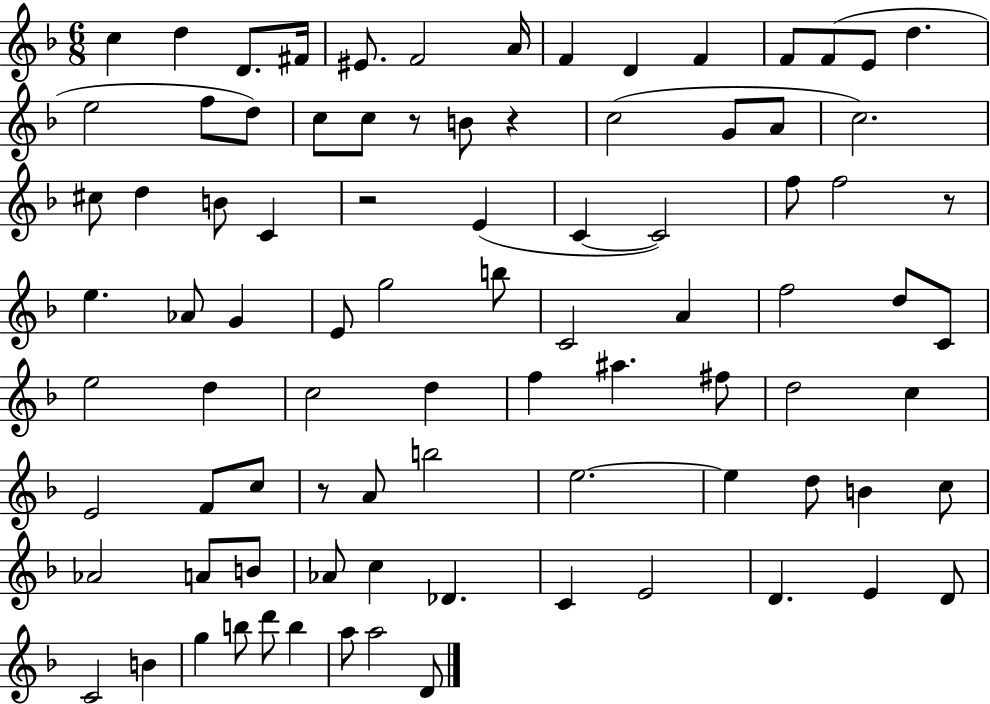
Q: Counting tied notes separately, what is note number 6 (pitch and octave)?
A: F4